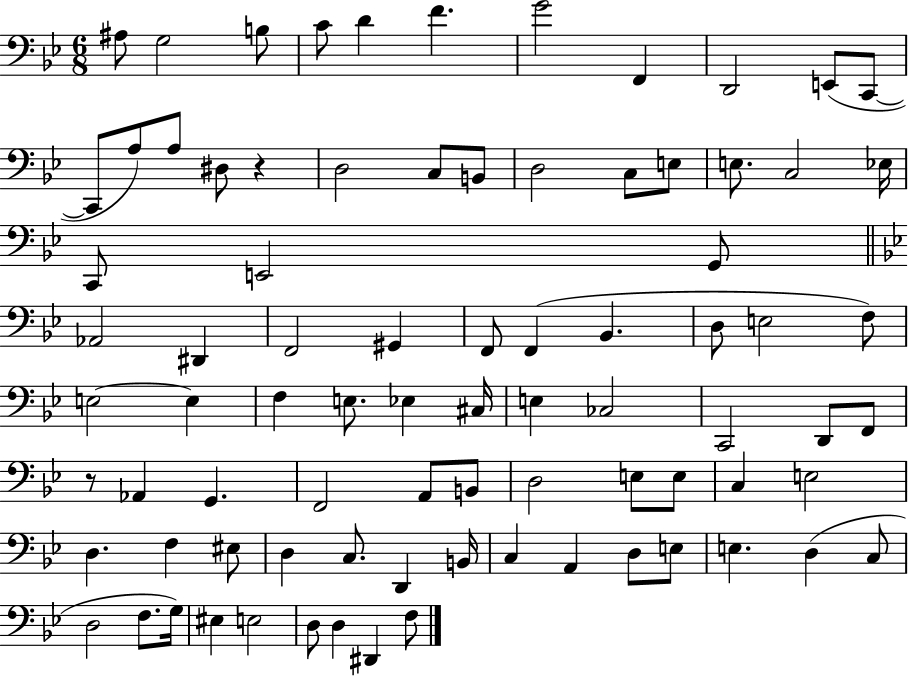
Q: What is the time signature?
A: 6/8